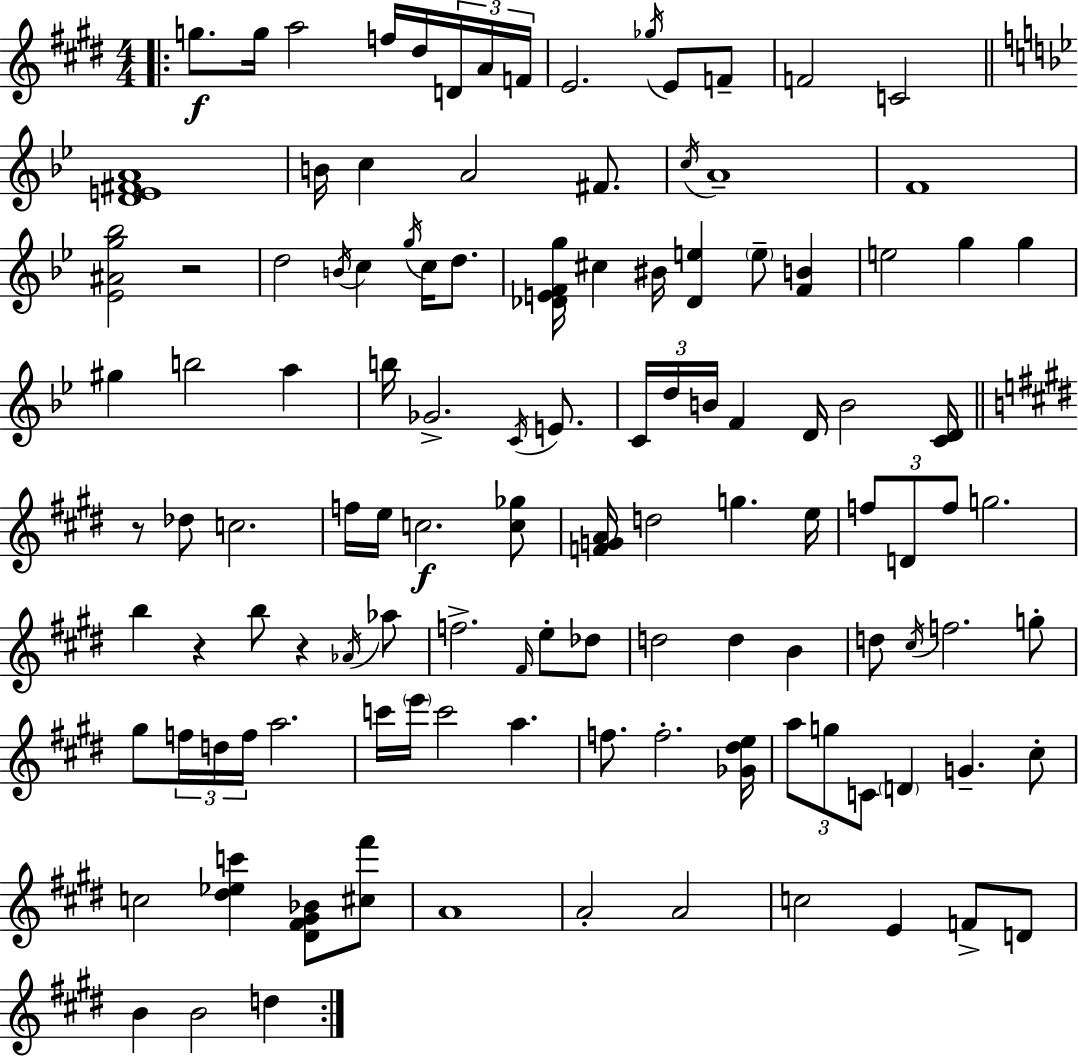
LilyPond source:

{
  \clef treble
  \numericTimeSignature
  \time 4/4
  \key e \major
  \repeat volta 2 { \bar ".|:" g''8.\f g''16 a''2 f''16 dis''16 \tuplet 3/2 { d'16 a'16 f'16 } | e'2. \acciaccatura { ges''16 } e'8 f'8-- | f'2 c'2 | \bar "||" \break \key g \minor <d' e' fis' a'>1 | b'16 c''4 a'2 fis'8. | \acciaccatura { c''16 } a'1-- | f'1 | \break <ees' ais' g'' bes''>2 r2 | d''2 \acciaccatura { b'16 } c''4 \acciaccatura { g''16 } c''16 d''8. | <des' e' f' g''>16 cis''4 bis'16 <des' e''>4 \parenthesize e''8-- <f' b'>4 | e''2 g''4 g''4 | \break gis''4 b''2 a''4 | b''16 ges'2.-> \acciaccatura { c'16 } e'8. | \tuplet 3/2 { c'16 d''16 b'16 } f'4 d'16 b'2 <c' d'>16 | \bar "||" \break \key e \major r8 des''8 c''2. | f''16 e''16 c''2.\f <c'' ges''>8 | <f' g' a'>16 d''2 g''4. e''16 | \tuplet 3/2 { f''8 d'8 f''8 } g''2. | \break b''4 r4 b''8 r4 \acciaccatura { aes'16 } aes''8 | f''2.-> \grace { fis'16 } e''8-. des''8 | d''2 d''4 b'4 | d''8 \acciaccatura { cis''16 } f''2. g''8-. | \break gis''8 \tuplet 3/2 { f''16 d''16 f''16 } a''2. | c'''16 \parenthesize e'''16 c'''2 a''4. | f''8. f''2.-. <ges' dis'' e''>16 | \tuplet 3/2 { a''8 g''8 c'8 } \parenthesize d'4 g'4.-- cis''8-. | \break c''2 <dis'' ees'' c'''>4 <dis' fis' gis' bes'>8 <cis'' fis'''>8 | a'1 | a'2-. a'2 | c''2 e'4 f'8-> d'8 | \break b'4 b'2 d''4 | }
}